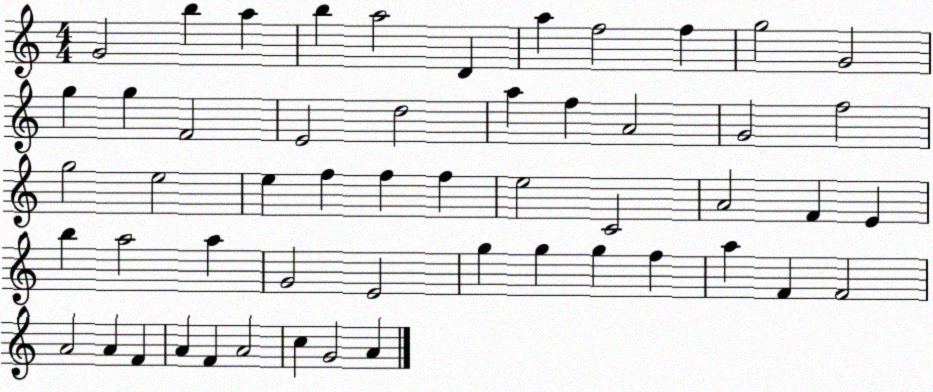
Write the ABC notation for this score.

X:1
T:
M:4/4
L:1/8
K:C
G4 b2 a2 | b2 a4 D2 | a2 f4 f2 | g4 G4 |
g2 g2 F4 | E4 d4 | a2 f2 A4 | G4 f4 |
g4 e4 | e2 f2 f2 f2 | e4 C4 | A4 F2 E2 |
b2 a4 a2 | G4 E4 | g2 g2 g2 f2 | a2 F2 F4 |
A4 A2 F2 | A2 F2 A4 | c2 G4 A2 |]